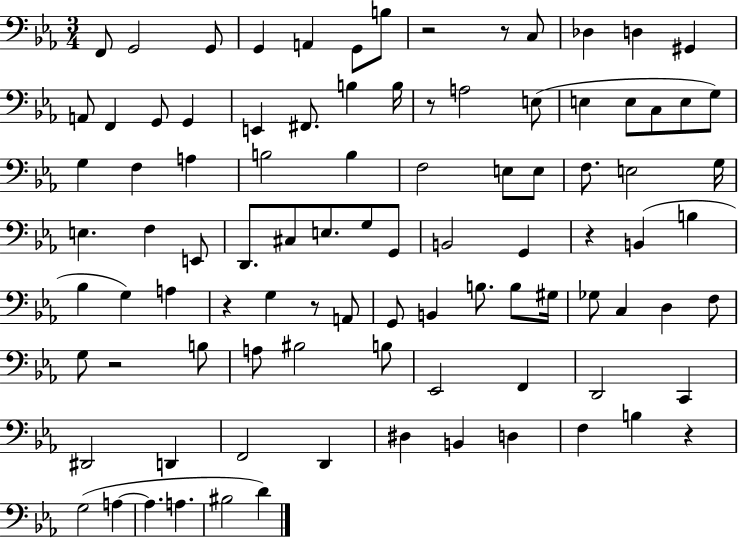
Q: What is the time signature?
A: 3/4